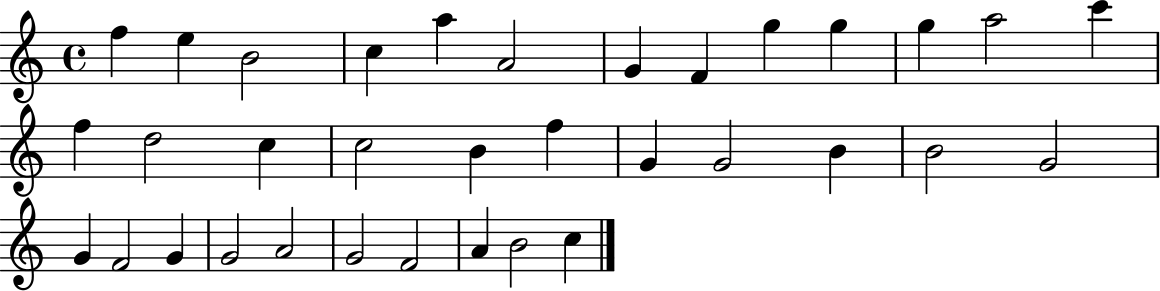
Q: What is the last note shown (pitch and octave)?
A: C5